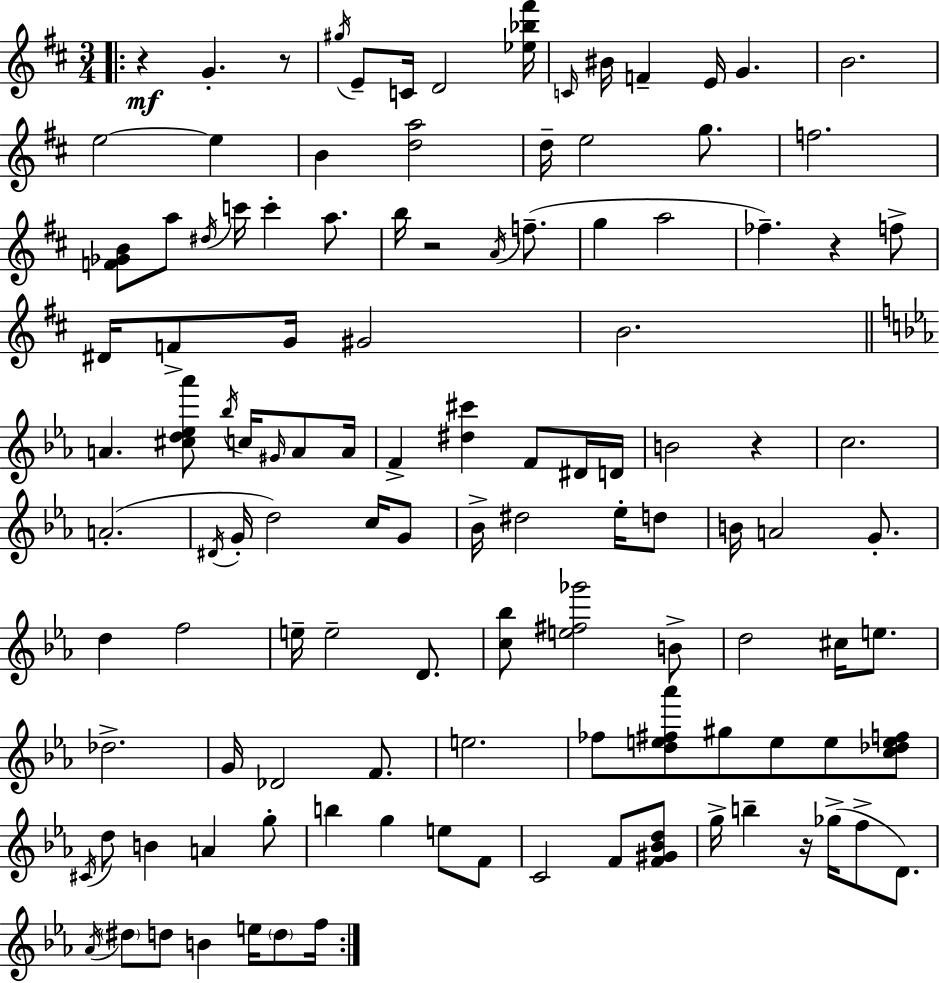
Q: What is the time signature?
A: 3/4